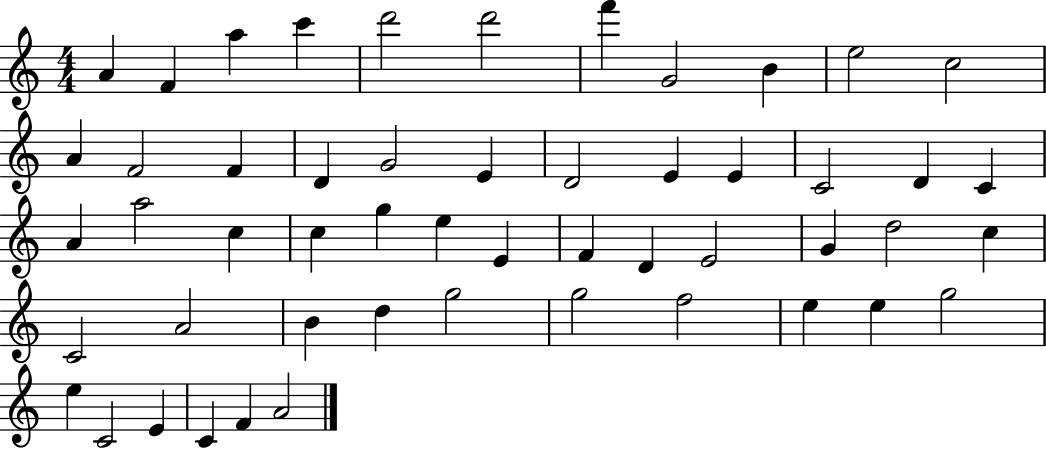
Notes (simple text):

A4/q F4/q A5/q C6/q D6/h D6/h F6/q G4/h B4/q E5/h C5/h A4/q F4/h F4/q D4/q G4/h E4/q D4/h E4/q E4/q C4/h D4/q C4/q A4/q A5/h C5/q C5/q G5/q E5/q E4/q F4/q D4/q E4/h G4/q D5/h C5/q C4/h A4/h B4/q D5/q G5/h G5/h F5/h E5/q E5/q G5/h E5/q C4/h E4/q C4/q F4/q A4/h